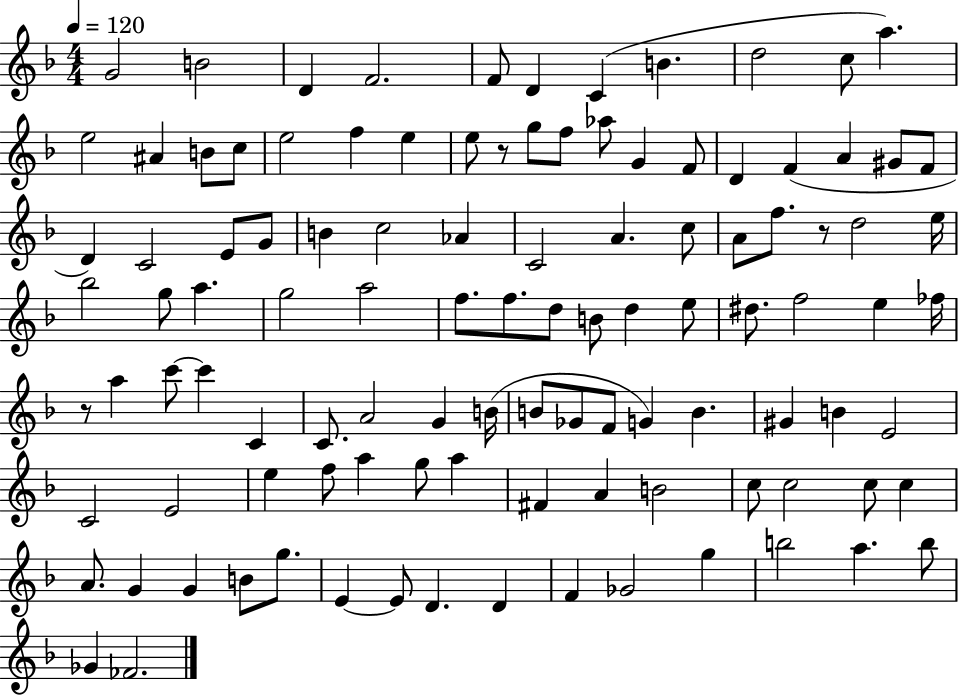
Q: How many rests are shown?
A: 3